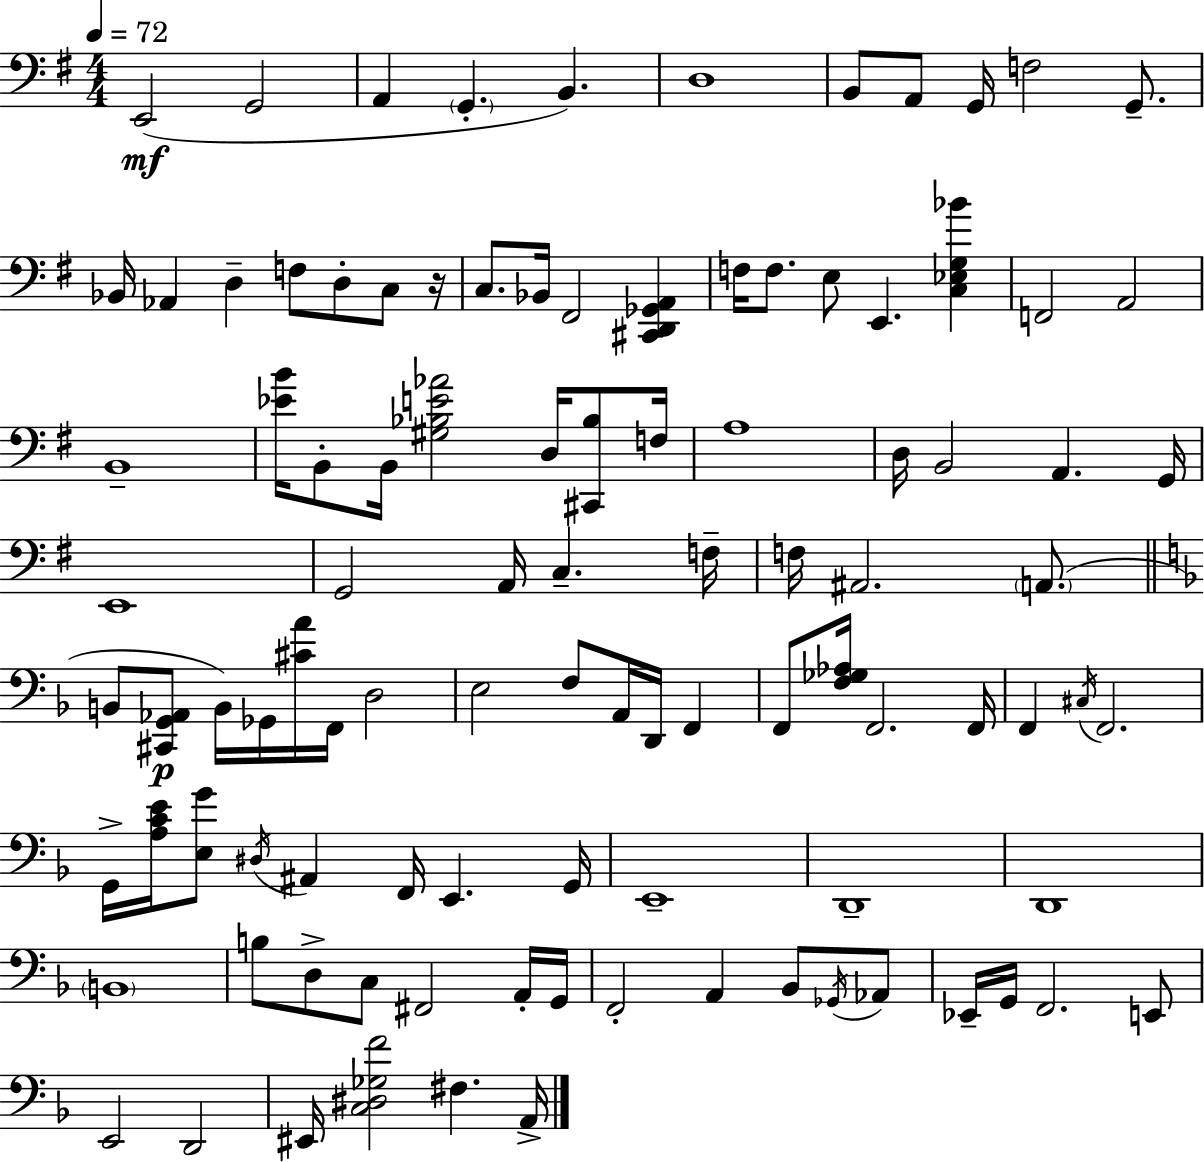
E2/h G2/h A2/q G2/q. B2/q. D3/w B2/e A2/e G2/s F3/h G2/e. Bb2/s Ab2/q D3/q F3/e D3/e C3/e R/s C3/e. Bb2/s F#2/h [C#2,D2,Gb2,A2]/q F3/s F3/e. E3/e E2/q. [C3,Eb3,G3,Bb4]/q F2/h A2/h B2/w [Eb4,B4]/s B2/e B2/s [G#3,Bb3,E4,Ab4]/h D3/s [C#2,Bb3]/e F3/s A3/w D3/s B2/h A2/q. G2/s E2/w G2/h A2/s C3/q. F3/s F3/s A#2/h. A2/e. B2/e [C#2,G2,Ab2]/e B2/s Gb2/s [C#4,A4]/s F2/s D3/h E3/h F3/e A2/s D2/s F2/q F2/e [F3,Gb3,Ab3]/s F2/h. F2/s F2/q {C#3/s} F2/h. G2/s [A3,C4,E4]/s [E3,G4]/e {D#3/s} A#2/q F2/s E2/q. G2/s E2/w D2/w D2/w B2/w B3/e D3/e C3/e F#2/h A2/s G2/s F2/h A2/q Bb2/e {Gb2/s} Ab2/e Eb2/s G2/s F2/h. E2/e E2/h D2/h E#2/s [C3,D#3,Gb3,F4]/h F#3/q. A2/s